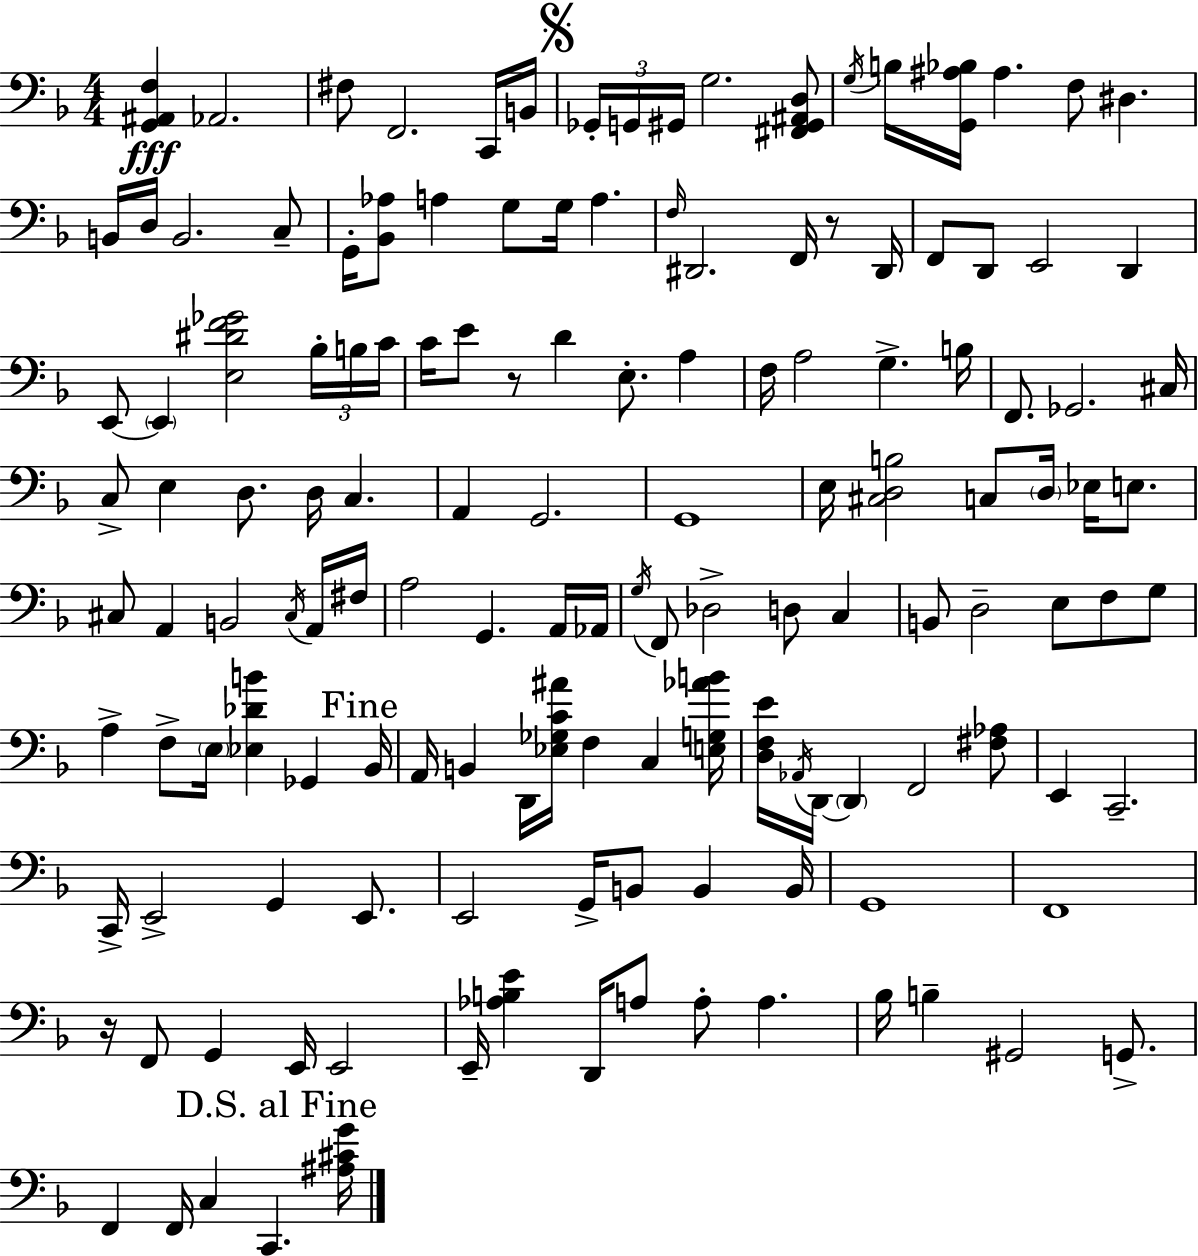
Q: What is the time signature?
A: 4/4